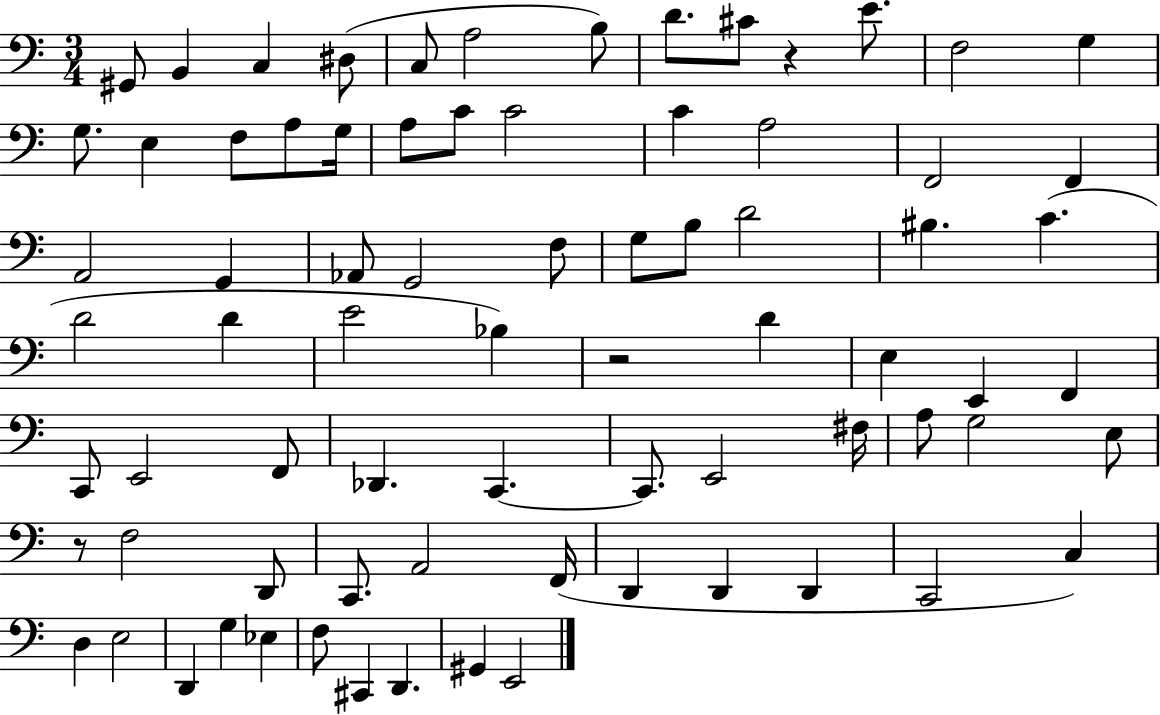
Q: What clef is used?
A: bass